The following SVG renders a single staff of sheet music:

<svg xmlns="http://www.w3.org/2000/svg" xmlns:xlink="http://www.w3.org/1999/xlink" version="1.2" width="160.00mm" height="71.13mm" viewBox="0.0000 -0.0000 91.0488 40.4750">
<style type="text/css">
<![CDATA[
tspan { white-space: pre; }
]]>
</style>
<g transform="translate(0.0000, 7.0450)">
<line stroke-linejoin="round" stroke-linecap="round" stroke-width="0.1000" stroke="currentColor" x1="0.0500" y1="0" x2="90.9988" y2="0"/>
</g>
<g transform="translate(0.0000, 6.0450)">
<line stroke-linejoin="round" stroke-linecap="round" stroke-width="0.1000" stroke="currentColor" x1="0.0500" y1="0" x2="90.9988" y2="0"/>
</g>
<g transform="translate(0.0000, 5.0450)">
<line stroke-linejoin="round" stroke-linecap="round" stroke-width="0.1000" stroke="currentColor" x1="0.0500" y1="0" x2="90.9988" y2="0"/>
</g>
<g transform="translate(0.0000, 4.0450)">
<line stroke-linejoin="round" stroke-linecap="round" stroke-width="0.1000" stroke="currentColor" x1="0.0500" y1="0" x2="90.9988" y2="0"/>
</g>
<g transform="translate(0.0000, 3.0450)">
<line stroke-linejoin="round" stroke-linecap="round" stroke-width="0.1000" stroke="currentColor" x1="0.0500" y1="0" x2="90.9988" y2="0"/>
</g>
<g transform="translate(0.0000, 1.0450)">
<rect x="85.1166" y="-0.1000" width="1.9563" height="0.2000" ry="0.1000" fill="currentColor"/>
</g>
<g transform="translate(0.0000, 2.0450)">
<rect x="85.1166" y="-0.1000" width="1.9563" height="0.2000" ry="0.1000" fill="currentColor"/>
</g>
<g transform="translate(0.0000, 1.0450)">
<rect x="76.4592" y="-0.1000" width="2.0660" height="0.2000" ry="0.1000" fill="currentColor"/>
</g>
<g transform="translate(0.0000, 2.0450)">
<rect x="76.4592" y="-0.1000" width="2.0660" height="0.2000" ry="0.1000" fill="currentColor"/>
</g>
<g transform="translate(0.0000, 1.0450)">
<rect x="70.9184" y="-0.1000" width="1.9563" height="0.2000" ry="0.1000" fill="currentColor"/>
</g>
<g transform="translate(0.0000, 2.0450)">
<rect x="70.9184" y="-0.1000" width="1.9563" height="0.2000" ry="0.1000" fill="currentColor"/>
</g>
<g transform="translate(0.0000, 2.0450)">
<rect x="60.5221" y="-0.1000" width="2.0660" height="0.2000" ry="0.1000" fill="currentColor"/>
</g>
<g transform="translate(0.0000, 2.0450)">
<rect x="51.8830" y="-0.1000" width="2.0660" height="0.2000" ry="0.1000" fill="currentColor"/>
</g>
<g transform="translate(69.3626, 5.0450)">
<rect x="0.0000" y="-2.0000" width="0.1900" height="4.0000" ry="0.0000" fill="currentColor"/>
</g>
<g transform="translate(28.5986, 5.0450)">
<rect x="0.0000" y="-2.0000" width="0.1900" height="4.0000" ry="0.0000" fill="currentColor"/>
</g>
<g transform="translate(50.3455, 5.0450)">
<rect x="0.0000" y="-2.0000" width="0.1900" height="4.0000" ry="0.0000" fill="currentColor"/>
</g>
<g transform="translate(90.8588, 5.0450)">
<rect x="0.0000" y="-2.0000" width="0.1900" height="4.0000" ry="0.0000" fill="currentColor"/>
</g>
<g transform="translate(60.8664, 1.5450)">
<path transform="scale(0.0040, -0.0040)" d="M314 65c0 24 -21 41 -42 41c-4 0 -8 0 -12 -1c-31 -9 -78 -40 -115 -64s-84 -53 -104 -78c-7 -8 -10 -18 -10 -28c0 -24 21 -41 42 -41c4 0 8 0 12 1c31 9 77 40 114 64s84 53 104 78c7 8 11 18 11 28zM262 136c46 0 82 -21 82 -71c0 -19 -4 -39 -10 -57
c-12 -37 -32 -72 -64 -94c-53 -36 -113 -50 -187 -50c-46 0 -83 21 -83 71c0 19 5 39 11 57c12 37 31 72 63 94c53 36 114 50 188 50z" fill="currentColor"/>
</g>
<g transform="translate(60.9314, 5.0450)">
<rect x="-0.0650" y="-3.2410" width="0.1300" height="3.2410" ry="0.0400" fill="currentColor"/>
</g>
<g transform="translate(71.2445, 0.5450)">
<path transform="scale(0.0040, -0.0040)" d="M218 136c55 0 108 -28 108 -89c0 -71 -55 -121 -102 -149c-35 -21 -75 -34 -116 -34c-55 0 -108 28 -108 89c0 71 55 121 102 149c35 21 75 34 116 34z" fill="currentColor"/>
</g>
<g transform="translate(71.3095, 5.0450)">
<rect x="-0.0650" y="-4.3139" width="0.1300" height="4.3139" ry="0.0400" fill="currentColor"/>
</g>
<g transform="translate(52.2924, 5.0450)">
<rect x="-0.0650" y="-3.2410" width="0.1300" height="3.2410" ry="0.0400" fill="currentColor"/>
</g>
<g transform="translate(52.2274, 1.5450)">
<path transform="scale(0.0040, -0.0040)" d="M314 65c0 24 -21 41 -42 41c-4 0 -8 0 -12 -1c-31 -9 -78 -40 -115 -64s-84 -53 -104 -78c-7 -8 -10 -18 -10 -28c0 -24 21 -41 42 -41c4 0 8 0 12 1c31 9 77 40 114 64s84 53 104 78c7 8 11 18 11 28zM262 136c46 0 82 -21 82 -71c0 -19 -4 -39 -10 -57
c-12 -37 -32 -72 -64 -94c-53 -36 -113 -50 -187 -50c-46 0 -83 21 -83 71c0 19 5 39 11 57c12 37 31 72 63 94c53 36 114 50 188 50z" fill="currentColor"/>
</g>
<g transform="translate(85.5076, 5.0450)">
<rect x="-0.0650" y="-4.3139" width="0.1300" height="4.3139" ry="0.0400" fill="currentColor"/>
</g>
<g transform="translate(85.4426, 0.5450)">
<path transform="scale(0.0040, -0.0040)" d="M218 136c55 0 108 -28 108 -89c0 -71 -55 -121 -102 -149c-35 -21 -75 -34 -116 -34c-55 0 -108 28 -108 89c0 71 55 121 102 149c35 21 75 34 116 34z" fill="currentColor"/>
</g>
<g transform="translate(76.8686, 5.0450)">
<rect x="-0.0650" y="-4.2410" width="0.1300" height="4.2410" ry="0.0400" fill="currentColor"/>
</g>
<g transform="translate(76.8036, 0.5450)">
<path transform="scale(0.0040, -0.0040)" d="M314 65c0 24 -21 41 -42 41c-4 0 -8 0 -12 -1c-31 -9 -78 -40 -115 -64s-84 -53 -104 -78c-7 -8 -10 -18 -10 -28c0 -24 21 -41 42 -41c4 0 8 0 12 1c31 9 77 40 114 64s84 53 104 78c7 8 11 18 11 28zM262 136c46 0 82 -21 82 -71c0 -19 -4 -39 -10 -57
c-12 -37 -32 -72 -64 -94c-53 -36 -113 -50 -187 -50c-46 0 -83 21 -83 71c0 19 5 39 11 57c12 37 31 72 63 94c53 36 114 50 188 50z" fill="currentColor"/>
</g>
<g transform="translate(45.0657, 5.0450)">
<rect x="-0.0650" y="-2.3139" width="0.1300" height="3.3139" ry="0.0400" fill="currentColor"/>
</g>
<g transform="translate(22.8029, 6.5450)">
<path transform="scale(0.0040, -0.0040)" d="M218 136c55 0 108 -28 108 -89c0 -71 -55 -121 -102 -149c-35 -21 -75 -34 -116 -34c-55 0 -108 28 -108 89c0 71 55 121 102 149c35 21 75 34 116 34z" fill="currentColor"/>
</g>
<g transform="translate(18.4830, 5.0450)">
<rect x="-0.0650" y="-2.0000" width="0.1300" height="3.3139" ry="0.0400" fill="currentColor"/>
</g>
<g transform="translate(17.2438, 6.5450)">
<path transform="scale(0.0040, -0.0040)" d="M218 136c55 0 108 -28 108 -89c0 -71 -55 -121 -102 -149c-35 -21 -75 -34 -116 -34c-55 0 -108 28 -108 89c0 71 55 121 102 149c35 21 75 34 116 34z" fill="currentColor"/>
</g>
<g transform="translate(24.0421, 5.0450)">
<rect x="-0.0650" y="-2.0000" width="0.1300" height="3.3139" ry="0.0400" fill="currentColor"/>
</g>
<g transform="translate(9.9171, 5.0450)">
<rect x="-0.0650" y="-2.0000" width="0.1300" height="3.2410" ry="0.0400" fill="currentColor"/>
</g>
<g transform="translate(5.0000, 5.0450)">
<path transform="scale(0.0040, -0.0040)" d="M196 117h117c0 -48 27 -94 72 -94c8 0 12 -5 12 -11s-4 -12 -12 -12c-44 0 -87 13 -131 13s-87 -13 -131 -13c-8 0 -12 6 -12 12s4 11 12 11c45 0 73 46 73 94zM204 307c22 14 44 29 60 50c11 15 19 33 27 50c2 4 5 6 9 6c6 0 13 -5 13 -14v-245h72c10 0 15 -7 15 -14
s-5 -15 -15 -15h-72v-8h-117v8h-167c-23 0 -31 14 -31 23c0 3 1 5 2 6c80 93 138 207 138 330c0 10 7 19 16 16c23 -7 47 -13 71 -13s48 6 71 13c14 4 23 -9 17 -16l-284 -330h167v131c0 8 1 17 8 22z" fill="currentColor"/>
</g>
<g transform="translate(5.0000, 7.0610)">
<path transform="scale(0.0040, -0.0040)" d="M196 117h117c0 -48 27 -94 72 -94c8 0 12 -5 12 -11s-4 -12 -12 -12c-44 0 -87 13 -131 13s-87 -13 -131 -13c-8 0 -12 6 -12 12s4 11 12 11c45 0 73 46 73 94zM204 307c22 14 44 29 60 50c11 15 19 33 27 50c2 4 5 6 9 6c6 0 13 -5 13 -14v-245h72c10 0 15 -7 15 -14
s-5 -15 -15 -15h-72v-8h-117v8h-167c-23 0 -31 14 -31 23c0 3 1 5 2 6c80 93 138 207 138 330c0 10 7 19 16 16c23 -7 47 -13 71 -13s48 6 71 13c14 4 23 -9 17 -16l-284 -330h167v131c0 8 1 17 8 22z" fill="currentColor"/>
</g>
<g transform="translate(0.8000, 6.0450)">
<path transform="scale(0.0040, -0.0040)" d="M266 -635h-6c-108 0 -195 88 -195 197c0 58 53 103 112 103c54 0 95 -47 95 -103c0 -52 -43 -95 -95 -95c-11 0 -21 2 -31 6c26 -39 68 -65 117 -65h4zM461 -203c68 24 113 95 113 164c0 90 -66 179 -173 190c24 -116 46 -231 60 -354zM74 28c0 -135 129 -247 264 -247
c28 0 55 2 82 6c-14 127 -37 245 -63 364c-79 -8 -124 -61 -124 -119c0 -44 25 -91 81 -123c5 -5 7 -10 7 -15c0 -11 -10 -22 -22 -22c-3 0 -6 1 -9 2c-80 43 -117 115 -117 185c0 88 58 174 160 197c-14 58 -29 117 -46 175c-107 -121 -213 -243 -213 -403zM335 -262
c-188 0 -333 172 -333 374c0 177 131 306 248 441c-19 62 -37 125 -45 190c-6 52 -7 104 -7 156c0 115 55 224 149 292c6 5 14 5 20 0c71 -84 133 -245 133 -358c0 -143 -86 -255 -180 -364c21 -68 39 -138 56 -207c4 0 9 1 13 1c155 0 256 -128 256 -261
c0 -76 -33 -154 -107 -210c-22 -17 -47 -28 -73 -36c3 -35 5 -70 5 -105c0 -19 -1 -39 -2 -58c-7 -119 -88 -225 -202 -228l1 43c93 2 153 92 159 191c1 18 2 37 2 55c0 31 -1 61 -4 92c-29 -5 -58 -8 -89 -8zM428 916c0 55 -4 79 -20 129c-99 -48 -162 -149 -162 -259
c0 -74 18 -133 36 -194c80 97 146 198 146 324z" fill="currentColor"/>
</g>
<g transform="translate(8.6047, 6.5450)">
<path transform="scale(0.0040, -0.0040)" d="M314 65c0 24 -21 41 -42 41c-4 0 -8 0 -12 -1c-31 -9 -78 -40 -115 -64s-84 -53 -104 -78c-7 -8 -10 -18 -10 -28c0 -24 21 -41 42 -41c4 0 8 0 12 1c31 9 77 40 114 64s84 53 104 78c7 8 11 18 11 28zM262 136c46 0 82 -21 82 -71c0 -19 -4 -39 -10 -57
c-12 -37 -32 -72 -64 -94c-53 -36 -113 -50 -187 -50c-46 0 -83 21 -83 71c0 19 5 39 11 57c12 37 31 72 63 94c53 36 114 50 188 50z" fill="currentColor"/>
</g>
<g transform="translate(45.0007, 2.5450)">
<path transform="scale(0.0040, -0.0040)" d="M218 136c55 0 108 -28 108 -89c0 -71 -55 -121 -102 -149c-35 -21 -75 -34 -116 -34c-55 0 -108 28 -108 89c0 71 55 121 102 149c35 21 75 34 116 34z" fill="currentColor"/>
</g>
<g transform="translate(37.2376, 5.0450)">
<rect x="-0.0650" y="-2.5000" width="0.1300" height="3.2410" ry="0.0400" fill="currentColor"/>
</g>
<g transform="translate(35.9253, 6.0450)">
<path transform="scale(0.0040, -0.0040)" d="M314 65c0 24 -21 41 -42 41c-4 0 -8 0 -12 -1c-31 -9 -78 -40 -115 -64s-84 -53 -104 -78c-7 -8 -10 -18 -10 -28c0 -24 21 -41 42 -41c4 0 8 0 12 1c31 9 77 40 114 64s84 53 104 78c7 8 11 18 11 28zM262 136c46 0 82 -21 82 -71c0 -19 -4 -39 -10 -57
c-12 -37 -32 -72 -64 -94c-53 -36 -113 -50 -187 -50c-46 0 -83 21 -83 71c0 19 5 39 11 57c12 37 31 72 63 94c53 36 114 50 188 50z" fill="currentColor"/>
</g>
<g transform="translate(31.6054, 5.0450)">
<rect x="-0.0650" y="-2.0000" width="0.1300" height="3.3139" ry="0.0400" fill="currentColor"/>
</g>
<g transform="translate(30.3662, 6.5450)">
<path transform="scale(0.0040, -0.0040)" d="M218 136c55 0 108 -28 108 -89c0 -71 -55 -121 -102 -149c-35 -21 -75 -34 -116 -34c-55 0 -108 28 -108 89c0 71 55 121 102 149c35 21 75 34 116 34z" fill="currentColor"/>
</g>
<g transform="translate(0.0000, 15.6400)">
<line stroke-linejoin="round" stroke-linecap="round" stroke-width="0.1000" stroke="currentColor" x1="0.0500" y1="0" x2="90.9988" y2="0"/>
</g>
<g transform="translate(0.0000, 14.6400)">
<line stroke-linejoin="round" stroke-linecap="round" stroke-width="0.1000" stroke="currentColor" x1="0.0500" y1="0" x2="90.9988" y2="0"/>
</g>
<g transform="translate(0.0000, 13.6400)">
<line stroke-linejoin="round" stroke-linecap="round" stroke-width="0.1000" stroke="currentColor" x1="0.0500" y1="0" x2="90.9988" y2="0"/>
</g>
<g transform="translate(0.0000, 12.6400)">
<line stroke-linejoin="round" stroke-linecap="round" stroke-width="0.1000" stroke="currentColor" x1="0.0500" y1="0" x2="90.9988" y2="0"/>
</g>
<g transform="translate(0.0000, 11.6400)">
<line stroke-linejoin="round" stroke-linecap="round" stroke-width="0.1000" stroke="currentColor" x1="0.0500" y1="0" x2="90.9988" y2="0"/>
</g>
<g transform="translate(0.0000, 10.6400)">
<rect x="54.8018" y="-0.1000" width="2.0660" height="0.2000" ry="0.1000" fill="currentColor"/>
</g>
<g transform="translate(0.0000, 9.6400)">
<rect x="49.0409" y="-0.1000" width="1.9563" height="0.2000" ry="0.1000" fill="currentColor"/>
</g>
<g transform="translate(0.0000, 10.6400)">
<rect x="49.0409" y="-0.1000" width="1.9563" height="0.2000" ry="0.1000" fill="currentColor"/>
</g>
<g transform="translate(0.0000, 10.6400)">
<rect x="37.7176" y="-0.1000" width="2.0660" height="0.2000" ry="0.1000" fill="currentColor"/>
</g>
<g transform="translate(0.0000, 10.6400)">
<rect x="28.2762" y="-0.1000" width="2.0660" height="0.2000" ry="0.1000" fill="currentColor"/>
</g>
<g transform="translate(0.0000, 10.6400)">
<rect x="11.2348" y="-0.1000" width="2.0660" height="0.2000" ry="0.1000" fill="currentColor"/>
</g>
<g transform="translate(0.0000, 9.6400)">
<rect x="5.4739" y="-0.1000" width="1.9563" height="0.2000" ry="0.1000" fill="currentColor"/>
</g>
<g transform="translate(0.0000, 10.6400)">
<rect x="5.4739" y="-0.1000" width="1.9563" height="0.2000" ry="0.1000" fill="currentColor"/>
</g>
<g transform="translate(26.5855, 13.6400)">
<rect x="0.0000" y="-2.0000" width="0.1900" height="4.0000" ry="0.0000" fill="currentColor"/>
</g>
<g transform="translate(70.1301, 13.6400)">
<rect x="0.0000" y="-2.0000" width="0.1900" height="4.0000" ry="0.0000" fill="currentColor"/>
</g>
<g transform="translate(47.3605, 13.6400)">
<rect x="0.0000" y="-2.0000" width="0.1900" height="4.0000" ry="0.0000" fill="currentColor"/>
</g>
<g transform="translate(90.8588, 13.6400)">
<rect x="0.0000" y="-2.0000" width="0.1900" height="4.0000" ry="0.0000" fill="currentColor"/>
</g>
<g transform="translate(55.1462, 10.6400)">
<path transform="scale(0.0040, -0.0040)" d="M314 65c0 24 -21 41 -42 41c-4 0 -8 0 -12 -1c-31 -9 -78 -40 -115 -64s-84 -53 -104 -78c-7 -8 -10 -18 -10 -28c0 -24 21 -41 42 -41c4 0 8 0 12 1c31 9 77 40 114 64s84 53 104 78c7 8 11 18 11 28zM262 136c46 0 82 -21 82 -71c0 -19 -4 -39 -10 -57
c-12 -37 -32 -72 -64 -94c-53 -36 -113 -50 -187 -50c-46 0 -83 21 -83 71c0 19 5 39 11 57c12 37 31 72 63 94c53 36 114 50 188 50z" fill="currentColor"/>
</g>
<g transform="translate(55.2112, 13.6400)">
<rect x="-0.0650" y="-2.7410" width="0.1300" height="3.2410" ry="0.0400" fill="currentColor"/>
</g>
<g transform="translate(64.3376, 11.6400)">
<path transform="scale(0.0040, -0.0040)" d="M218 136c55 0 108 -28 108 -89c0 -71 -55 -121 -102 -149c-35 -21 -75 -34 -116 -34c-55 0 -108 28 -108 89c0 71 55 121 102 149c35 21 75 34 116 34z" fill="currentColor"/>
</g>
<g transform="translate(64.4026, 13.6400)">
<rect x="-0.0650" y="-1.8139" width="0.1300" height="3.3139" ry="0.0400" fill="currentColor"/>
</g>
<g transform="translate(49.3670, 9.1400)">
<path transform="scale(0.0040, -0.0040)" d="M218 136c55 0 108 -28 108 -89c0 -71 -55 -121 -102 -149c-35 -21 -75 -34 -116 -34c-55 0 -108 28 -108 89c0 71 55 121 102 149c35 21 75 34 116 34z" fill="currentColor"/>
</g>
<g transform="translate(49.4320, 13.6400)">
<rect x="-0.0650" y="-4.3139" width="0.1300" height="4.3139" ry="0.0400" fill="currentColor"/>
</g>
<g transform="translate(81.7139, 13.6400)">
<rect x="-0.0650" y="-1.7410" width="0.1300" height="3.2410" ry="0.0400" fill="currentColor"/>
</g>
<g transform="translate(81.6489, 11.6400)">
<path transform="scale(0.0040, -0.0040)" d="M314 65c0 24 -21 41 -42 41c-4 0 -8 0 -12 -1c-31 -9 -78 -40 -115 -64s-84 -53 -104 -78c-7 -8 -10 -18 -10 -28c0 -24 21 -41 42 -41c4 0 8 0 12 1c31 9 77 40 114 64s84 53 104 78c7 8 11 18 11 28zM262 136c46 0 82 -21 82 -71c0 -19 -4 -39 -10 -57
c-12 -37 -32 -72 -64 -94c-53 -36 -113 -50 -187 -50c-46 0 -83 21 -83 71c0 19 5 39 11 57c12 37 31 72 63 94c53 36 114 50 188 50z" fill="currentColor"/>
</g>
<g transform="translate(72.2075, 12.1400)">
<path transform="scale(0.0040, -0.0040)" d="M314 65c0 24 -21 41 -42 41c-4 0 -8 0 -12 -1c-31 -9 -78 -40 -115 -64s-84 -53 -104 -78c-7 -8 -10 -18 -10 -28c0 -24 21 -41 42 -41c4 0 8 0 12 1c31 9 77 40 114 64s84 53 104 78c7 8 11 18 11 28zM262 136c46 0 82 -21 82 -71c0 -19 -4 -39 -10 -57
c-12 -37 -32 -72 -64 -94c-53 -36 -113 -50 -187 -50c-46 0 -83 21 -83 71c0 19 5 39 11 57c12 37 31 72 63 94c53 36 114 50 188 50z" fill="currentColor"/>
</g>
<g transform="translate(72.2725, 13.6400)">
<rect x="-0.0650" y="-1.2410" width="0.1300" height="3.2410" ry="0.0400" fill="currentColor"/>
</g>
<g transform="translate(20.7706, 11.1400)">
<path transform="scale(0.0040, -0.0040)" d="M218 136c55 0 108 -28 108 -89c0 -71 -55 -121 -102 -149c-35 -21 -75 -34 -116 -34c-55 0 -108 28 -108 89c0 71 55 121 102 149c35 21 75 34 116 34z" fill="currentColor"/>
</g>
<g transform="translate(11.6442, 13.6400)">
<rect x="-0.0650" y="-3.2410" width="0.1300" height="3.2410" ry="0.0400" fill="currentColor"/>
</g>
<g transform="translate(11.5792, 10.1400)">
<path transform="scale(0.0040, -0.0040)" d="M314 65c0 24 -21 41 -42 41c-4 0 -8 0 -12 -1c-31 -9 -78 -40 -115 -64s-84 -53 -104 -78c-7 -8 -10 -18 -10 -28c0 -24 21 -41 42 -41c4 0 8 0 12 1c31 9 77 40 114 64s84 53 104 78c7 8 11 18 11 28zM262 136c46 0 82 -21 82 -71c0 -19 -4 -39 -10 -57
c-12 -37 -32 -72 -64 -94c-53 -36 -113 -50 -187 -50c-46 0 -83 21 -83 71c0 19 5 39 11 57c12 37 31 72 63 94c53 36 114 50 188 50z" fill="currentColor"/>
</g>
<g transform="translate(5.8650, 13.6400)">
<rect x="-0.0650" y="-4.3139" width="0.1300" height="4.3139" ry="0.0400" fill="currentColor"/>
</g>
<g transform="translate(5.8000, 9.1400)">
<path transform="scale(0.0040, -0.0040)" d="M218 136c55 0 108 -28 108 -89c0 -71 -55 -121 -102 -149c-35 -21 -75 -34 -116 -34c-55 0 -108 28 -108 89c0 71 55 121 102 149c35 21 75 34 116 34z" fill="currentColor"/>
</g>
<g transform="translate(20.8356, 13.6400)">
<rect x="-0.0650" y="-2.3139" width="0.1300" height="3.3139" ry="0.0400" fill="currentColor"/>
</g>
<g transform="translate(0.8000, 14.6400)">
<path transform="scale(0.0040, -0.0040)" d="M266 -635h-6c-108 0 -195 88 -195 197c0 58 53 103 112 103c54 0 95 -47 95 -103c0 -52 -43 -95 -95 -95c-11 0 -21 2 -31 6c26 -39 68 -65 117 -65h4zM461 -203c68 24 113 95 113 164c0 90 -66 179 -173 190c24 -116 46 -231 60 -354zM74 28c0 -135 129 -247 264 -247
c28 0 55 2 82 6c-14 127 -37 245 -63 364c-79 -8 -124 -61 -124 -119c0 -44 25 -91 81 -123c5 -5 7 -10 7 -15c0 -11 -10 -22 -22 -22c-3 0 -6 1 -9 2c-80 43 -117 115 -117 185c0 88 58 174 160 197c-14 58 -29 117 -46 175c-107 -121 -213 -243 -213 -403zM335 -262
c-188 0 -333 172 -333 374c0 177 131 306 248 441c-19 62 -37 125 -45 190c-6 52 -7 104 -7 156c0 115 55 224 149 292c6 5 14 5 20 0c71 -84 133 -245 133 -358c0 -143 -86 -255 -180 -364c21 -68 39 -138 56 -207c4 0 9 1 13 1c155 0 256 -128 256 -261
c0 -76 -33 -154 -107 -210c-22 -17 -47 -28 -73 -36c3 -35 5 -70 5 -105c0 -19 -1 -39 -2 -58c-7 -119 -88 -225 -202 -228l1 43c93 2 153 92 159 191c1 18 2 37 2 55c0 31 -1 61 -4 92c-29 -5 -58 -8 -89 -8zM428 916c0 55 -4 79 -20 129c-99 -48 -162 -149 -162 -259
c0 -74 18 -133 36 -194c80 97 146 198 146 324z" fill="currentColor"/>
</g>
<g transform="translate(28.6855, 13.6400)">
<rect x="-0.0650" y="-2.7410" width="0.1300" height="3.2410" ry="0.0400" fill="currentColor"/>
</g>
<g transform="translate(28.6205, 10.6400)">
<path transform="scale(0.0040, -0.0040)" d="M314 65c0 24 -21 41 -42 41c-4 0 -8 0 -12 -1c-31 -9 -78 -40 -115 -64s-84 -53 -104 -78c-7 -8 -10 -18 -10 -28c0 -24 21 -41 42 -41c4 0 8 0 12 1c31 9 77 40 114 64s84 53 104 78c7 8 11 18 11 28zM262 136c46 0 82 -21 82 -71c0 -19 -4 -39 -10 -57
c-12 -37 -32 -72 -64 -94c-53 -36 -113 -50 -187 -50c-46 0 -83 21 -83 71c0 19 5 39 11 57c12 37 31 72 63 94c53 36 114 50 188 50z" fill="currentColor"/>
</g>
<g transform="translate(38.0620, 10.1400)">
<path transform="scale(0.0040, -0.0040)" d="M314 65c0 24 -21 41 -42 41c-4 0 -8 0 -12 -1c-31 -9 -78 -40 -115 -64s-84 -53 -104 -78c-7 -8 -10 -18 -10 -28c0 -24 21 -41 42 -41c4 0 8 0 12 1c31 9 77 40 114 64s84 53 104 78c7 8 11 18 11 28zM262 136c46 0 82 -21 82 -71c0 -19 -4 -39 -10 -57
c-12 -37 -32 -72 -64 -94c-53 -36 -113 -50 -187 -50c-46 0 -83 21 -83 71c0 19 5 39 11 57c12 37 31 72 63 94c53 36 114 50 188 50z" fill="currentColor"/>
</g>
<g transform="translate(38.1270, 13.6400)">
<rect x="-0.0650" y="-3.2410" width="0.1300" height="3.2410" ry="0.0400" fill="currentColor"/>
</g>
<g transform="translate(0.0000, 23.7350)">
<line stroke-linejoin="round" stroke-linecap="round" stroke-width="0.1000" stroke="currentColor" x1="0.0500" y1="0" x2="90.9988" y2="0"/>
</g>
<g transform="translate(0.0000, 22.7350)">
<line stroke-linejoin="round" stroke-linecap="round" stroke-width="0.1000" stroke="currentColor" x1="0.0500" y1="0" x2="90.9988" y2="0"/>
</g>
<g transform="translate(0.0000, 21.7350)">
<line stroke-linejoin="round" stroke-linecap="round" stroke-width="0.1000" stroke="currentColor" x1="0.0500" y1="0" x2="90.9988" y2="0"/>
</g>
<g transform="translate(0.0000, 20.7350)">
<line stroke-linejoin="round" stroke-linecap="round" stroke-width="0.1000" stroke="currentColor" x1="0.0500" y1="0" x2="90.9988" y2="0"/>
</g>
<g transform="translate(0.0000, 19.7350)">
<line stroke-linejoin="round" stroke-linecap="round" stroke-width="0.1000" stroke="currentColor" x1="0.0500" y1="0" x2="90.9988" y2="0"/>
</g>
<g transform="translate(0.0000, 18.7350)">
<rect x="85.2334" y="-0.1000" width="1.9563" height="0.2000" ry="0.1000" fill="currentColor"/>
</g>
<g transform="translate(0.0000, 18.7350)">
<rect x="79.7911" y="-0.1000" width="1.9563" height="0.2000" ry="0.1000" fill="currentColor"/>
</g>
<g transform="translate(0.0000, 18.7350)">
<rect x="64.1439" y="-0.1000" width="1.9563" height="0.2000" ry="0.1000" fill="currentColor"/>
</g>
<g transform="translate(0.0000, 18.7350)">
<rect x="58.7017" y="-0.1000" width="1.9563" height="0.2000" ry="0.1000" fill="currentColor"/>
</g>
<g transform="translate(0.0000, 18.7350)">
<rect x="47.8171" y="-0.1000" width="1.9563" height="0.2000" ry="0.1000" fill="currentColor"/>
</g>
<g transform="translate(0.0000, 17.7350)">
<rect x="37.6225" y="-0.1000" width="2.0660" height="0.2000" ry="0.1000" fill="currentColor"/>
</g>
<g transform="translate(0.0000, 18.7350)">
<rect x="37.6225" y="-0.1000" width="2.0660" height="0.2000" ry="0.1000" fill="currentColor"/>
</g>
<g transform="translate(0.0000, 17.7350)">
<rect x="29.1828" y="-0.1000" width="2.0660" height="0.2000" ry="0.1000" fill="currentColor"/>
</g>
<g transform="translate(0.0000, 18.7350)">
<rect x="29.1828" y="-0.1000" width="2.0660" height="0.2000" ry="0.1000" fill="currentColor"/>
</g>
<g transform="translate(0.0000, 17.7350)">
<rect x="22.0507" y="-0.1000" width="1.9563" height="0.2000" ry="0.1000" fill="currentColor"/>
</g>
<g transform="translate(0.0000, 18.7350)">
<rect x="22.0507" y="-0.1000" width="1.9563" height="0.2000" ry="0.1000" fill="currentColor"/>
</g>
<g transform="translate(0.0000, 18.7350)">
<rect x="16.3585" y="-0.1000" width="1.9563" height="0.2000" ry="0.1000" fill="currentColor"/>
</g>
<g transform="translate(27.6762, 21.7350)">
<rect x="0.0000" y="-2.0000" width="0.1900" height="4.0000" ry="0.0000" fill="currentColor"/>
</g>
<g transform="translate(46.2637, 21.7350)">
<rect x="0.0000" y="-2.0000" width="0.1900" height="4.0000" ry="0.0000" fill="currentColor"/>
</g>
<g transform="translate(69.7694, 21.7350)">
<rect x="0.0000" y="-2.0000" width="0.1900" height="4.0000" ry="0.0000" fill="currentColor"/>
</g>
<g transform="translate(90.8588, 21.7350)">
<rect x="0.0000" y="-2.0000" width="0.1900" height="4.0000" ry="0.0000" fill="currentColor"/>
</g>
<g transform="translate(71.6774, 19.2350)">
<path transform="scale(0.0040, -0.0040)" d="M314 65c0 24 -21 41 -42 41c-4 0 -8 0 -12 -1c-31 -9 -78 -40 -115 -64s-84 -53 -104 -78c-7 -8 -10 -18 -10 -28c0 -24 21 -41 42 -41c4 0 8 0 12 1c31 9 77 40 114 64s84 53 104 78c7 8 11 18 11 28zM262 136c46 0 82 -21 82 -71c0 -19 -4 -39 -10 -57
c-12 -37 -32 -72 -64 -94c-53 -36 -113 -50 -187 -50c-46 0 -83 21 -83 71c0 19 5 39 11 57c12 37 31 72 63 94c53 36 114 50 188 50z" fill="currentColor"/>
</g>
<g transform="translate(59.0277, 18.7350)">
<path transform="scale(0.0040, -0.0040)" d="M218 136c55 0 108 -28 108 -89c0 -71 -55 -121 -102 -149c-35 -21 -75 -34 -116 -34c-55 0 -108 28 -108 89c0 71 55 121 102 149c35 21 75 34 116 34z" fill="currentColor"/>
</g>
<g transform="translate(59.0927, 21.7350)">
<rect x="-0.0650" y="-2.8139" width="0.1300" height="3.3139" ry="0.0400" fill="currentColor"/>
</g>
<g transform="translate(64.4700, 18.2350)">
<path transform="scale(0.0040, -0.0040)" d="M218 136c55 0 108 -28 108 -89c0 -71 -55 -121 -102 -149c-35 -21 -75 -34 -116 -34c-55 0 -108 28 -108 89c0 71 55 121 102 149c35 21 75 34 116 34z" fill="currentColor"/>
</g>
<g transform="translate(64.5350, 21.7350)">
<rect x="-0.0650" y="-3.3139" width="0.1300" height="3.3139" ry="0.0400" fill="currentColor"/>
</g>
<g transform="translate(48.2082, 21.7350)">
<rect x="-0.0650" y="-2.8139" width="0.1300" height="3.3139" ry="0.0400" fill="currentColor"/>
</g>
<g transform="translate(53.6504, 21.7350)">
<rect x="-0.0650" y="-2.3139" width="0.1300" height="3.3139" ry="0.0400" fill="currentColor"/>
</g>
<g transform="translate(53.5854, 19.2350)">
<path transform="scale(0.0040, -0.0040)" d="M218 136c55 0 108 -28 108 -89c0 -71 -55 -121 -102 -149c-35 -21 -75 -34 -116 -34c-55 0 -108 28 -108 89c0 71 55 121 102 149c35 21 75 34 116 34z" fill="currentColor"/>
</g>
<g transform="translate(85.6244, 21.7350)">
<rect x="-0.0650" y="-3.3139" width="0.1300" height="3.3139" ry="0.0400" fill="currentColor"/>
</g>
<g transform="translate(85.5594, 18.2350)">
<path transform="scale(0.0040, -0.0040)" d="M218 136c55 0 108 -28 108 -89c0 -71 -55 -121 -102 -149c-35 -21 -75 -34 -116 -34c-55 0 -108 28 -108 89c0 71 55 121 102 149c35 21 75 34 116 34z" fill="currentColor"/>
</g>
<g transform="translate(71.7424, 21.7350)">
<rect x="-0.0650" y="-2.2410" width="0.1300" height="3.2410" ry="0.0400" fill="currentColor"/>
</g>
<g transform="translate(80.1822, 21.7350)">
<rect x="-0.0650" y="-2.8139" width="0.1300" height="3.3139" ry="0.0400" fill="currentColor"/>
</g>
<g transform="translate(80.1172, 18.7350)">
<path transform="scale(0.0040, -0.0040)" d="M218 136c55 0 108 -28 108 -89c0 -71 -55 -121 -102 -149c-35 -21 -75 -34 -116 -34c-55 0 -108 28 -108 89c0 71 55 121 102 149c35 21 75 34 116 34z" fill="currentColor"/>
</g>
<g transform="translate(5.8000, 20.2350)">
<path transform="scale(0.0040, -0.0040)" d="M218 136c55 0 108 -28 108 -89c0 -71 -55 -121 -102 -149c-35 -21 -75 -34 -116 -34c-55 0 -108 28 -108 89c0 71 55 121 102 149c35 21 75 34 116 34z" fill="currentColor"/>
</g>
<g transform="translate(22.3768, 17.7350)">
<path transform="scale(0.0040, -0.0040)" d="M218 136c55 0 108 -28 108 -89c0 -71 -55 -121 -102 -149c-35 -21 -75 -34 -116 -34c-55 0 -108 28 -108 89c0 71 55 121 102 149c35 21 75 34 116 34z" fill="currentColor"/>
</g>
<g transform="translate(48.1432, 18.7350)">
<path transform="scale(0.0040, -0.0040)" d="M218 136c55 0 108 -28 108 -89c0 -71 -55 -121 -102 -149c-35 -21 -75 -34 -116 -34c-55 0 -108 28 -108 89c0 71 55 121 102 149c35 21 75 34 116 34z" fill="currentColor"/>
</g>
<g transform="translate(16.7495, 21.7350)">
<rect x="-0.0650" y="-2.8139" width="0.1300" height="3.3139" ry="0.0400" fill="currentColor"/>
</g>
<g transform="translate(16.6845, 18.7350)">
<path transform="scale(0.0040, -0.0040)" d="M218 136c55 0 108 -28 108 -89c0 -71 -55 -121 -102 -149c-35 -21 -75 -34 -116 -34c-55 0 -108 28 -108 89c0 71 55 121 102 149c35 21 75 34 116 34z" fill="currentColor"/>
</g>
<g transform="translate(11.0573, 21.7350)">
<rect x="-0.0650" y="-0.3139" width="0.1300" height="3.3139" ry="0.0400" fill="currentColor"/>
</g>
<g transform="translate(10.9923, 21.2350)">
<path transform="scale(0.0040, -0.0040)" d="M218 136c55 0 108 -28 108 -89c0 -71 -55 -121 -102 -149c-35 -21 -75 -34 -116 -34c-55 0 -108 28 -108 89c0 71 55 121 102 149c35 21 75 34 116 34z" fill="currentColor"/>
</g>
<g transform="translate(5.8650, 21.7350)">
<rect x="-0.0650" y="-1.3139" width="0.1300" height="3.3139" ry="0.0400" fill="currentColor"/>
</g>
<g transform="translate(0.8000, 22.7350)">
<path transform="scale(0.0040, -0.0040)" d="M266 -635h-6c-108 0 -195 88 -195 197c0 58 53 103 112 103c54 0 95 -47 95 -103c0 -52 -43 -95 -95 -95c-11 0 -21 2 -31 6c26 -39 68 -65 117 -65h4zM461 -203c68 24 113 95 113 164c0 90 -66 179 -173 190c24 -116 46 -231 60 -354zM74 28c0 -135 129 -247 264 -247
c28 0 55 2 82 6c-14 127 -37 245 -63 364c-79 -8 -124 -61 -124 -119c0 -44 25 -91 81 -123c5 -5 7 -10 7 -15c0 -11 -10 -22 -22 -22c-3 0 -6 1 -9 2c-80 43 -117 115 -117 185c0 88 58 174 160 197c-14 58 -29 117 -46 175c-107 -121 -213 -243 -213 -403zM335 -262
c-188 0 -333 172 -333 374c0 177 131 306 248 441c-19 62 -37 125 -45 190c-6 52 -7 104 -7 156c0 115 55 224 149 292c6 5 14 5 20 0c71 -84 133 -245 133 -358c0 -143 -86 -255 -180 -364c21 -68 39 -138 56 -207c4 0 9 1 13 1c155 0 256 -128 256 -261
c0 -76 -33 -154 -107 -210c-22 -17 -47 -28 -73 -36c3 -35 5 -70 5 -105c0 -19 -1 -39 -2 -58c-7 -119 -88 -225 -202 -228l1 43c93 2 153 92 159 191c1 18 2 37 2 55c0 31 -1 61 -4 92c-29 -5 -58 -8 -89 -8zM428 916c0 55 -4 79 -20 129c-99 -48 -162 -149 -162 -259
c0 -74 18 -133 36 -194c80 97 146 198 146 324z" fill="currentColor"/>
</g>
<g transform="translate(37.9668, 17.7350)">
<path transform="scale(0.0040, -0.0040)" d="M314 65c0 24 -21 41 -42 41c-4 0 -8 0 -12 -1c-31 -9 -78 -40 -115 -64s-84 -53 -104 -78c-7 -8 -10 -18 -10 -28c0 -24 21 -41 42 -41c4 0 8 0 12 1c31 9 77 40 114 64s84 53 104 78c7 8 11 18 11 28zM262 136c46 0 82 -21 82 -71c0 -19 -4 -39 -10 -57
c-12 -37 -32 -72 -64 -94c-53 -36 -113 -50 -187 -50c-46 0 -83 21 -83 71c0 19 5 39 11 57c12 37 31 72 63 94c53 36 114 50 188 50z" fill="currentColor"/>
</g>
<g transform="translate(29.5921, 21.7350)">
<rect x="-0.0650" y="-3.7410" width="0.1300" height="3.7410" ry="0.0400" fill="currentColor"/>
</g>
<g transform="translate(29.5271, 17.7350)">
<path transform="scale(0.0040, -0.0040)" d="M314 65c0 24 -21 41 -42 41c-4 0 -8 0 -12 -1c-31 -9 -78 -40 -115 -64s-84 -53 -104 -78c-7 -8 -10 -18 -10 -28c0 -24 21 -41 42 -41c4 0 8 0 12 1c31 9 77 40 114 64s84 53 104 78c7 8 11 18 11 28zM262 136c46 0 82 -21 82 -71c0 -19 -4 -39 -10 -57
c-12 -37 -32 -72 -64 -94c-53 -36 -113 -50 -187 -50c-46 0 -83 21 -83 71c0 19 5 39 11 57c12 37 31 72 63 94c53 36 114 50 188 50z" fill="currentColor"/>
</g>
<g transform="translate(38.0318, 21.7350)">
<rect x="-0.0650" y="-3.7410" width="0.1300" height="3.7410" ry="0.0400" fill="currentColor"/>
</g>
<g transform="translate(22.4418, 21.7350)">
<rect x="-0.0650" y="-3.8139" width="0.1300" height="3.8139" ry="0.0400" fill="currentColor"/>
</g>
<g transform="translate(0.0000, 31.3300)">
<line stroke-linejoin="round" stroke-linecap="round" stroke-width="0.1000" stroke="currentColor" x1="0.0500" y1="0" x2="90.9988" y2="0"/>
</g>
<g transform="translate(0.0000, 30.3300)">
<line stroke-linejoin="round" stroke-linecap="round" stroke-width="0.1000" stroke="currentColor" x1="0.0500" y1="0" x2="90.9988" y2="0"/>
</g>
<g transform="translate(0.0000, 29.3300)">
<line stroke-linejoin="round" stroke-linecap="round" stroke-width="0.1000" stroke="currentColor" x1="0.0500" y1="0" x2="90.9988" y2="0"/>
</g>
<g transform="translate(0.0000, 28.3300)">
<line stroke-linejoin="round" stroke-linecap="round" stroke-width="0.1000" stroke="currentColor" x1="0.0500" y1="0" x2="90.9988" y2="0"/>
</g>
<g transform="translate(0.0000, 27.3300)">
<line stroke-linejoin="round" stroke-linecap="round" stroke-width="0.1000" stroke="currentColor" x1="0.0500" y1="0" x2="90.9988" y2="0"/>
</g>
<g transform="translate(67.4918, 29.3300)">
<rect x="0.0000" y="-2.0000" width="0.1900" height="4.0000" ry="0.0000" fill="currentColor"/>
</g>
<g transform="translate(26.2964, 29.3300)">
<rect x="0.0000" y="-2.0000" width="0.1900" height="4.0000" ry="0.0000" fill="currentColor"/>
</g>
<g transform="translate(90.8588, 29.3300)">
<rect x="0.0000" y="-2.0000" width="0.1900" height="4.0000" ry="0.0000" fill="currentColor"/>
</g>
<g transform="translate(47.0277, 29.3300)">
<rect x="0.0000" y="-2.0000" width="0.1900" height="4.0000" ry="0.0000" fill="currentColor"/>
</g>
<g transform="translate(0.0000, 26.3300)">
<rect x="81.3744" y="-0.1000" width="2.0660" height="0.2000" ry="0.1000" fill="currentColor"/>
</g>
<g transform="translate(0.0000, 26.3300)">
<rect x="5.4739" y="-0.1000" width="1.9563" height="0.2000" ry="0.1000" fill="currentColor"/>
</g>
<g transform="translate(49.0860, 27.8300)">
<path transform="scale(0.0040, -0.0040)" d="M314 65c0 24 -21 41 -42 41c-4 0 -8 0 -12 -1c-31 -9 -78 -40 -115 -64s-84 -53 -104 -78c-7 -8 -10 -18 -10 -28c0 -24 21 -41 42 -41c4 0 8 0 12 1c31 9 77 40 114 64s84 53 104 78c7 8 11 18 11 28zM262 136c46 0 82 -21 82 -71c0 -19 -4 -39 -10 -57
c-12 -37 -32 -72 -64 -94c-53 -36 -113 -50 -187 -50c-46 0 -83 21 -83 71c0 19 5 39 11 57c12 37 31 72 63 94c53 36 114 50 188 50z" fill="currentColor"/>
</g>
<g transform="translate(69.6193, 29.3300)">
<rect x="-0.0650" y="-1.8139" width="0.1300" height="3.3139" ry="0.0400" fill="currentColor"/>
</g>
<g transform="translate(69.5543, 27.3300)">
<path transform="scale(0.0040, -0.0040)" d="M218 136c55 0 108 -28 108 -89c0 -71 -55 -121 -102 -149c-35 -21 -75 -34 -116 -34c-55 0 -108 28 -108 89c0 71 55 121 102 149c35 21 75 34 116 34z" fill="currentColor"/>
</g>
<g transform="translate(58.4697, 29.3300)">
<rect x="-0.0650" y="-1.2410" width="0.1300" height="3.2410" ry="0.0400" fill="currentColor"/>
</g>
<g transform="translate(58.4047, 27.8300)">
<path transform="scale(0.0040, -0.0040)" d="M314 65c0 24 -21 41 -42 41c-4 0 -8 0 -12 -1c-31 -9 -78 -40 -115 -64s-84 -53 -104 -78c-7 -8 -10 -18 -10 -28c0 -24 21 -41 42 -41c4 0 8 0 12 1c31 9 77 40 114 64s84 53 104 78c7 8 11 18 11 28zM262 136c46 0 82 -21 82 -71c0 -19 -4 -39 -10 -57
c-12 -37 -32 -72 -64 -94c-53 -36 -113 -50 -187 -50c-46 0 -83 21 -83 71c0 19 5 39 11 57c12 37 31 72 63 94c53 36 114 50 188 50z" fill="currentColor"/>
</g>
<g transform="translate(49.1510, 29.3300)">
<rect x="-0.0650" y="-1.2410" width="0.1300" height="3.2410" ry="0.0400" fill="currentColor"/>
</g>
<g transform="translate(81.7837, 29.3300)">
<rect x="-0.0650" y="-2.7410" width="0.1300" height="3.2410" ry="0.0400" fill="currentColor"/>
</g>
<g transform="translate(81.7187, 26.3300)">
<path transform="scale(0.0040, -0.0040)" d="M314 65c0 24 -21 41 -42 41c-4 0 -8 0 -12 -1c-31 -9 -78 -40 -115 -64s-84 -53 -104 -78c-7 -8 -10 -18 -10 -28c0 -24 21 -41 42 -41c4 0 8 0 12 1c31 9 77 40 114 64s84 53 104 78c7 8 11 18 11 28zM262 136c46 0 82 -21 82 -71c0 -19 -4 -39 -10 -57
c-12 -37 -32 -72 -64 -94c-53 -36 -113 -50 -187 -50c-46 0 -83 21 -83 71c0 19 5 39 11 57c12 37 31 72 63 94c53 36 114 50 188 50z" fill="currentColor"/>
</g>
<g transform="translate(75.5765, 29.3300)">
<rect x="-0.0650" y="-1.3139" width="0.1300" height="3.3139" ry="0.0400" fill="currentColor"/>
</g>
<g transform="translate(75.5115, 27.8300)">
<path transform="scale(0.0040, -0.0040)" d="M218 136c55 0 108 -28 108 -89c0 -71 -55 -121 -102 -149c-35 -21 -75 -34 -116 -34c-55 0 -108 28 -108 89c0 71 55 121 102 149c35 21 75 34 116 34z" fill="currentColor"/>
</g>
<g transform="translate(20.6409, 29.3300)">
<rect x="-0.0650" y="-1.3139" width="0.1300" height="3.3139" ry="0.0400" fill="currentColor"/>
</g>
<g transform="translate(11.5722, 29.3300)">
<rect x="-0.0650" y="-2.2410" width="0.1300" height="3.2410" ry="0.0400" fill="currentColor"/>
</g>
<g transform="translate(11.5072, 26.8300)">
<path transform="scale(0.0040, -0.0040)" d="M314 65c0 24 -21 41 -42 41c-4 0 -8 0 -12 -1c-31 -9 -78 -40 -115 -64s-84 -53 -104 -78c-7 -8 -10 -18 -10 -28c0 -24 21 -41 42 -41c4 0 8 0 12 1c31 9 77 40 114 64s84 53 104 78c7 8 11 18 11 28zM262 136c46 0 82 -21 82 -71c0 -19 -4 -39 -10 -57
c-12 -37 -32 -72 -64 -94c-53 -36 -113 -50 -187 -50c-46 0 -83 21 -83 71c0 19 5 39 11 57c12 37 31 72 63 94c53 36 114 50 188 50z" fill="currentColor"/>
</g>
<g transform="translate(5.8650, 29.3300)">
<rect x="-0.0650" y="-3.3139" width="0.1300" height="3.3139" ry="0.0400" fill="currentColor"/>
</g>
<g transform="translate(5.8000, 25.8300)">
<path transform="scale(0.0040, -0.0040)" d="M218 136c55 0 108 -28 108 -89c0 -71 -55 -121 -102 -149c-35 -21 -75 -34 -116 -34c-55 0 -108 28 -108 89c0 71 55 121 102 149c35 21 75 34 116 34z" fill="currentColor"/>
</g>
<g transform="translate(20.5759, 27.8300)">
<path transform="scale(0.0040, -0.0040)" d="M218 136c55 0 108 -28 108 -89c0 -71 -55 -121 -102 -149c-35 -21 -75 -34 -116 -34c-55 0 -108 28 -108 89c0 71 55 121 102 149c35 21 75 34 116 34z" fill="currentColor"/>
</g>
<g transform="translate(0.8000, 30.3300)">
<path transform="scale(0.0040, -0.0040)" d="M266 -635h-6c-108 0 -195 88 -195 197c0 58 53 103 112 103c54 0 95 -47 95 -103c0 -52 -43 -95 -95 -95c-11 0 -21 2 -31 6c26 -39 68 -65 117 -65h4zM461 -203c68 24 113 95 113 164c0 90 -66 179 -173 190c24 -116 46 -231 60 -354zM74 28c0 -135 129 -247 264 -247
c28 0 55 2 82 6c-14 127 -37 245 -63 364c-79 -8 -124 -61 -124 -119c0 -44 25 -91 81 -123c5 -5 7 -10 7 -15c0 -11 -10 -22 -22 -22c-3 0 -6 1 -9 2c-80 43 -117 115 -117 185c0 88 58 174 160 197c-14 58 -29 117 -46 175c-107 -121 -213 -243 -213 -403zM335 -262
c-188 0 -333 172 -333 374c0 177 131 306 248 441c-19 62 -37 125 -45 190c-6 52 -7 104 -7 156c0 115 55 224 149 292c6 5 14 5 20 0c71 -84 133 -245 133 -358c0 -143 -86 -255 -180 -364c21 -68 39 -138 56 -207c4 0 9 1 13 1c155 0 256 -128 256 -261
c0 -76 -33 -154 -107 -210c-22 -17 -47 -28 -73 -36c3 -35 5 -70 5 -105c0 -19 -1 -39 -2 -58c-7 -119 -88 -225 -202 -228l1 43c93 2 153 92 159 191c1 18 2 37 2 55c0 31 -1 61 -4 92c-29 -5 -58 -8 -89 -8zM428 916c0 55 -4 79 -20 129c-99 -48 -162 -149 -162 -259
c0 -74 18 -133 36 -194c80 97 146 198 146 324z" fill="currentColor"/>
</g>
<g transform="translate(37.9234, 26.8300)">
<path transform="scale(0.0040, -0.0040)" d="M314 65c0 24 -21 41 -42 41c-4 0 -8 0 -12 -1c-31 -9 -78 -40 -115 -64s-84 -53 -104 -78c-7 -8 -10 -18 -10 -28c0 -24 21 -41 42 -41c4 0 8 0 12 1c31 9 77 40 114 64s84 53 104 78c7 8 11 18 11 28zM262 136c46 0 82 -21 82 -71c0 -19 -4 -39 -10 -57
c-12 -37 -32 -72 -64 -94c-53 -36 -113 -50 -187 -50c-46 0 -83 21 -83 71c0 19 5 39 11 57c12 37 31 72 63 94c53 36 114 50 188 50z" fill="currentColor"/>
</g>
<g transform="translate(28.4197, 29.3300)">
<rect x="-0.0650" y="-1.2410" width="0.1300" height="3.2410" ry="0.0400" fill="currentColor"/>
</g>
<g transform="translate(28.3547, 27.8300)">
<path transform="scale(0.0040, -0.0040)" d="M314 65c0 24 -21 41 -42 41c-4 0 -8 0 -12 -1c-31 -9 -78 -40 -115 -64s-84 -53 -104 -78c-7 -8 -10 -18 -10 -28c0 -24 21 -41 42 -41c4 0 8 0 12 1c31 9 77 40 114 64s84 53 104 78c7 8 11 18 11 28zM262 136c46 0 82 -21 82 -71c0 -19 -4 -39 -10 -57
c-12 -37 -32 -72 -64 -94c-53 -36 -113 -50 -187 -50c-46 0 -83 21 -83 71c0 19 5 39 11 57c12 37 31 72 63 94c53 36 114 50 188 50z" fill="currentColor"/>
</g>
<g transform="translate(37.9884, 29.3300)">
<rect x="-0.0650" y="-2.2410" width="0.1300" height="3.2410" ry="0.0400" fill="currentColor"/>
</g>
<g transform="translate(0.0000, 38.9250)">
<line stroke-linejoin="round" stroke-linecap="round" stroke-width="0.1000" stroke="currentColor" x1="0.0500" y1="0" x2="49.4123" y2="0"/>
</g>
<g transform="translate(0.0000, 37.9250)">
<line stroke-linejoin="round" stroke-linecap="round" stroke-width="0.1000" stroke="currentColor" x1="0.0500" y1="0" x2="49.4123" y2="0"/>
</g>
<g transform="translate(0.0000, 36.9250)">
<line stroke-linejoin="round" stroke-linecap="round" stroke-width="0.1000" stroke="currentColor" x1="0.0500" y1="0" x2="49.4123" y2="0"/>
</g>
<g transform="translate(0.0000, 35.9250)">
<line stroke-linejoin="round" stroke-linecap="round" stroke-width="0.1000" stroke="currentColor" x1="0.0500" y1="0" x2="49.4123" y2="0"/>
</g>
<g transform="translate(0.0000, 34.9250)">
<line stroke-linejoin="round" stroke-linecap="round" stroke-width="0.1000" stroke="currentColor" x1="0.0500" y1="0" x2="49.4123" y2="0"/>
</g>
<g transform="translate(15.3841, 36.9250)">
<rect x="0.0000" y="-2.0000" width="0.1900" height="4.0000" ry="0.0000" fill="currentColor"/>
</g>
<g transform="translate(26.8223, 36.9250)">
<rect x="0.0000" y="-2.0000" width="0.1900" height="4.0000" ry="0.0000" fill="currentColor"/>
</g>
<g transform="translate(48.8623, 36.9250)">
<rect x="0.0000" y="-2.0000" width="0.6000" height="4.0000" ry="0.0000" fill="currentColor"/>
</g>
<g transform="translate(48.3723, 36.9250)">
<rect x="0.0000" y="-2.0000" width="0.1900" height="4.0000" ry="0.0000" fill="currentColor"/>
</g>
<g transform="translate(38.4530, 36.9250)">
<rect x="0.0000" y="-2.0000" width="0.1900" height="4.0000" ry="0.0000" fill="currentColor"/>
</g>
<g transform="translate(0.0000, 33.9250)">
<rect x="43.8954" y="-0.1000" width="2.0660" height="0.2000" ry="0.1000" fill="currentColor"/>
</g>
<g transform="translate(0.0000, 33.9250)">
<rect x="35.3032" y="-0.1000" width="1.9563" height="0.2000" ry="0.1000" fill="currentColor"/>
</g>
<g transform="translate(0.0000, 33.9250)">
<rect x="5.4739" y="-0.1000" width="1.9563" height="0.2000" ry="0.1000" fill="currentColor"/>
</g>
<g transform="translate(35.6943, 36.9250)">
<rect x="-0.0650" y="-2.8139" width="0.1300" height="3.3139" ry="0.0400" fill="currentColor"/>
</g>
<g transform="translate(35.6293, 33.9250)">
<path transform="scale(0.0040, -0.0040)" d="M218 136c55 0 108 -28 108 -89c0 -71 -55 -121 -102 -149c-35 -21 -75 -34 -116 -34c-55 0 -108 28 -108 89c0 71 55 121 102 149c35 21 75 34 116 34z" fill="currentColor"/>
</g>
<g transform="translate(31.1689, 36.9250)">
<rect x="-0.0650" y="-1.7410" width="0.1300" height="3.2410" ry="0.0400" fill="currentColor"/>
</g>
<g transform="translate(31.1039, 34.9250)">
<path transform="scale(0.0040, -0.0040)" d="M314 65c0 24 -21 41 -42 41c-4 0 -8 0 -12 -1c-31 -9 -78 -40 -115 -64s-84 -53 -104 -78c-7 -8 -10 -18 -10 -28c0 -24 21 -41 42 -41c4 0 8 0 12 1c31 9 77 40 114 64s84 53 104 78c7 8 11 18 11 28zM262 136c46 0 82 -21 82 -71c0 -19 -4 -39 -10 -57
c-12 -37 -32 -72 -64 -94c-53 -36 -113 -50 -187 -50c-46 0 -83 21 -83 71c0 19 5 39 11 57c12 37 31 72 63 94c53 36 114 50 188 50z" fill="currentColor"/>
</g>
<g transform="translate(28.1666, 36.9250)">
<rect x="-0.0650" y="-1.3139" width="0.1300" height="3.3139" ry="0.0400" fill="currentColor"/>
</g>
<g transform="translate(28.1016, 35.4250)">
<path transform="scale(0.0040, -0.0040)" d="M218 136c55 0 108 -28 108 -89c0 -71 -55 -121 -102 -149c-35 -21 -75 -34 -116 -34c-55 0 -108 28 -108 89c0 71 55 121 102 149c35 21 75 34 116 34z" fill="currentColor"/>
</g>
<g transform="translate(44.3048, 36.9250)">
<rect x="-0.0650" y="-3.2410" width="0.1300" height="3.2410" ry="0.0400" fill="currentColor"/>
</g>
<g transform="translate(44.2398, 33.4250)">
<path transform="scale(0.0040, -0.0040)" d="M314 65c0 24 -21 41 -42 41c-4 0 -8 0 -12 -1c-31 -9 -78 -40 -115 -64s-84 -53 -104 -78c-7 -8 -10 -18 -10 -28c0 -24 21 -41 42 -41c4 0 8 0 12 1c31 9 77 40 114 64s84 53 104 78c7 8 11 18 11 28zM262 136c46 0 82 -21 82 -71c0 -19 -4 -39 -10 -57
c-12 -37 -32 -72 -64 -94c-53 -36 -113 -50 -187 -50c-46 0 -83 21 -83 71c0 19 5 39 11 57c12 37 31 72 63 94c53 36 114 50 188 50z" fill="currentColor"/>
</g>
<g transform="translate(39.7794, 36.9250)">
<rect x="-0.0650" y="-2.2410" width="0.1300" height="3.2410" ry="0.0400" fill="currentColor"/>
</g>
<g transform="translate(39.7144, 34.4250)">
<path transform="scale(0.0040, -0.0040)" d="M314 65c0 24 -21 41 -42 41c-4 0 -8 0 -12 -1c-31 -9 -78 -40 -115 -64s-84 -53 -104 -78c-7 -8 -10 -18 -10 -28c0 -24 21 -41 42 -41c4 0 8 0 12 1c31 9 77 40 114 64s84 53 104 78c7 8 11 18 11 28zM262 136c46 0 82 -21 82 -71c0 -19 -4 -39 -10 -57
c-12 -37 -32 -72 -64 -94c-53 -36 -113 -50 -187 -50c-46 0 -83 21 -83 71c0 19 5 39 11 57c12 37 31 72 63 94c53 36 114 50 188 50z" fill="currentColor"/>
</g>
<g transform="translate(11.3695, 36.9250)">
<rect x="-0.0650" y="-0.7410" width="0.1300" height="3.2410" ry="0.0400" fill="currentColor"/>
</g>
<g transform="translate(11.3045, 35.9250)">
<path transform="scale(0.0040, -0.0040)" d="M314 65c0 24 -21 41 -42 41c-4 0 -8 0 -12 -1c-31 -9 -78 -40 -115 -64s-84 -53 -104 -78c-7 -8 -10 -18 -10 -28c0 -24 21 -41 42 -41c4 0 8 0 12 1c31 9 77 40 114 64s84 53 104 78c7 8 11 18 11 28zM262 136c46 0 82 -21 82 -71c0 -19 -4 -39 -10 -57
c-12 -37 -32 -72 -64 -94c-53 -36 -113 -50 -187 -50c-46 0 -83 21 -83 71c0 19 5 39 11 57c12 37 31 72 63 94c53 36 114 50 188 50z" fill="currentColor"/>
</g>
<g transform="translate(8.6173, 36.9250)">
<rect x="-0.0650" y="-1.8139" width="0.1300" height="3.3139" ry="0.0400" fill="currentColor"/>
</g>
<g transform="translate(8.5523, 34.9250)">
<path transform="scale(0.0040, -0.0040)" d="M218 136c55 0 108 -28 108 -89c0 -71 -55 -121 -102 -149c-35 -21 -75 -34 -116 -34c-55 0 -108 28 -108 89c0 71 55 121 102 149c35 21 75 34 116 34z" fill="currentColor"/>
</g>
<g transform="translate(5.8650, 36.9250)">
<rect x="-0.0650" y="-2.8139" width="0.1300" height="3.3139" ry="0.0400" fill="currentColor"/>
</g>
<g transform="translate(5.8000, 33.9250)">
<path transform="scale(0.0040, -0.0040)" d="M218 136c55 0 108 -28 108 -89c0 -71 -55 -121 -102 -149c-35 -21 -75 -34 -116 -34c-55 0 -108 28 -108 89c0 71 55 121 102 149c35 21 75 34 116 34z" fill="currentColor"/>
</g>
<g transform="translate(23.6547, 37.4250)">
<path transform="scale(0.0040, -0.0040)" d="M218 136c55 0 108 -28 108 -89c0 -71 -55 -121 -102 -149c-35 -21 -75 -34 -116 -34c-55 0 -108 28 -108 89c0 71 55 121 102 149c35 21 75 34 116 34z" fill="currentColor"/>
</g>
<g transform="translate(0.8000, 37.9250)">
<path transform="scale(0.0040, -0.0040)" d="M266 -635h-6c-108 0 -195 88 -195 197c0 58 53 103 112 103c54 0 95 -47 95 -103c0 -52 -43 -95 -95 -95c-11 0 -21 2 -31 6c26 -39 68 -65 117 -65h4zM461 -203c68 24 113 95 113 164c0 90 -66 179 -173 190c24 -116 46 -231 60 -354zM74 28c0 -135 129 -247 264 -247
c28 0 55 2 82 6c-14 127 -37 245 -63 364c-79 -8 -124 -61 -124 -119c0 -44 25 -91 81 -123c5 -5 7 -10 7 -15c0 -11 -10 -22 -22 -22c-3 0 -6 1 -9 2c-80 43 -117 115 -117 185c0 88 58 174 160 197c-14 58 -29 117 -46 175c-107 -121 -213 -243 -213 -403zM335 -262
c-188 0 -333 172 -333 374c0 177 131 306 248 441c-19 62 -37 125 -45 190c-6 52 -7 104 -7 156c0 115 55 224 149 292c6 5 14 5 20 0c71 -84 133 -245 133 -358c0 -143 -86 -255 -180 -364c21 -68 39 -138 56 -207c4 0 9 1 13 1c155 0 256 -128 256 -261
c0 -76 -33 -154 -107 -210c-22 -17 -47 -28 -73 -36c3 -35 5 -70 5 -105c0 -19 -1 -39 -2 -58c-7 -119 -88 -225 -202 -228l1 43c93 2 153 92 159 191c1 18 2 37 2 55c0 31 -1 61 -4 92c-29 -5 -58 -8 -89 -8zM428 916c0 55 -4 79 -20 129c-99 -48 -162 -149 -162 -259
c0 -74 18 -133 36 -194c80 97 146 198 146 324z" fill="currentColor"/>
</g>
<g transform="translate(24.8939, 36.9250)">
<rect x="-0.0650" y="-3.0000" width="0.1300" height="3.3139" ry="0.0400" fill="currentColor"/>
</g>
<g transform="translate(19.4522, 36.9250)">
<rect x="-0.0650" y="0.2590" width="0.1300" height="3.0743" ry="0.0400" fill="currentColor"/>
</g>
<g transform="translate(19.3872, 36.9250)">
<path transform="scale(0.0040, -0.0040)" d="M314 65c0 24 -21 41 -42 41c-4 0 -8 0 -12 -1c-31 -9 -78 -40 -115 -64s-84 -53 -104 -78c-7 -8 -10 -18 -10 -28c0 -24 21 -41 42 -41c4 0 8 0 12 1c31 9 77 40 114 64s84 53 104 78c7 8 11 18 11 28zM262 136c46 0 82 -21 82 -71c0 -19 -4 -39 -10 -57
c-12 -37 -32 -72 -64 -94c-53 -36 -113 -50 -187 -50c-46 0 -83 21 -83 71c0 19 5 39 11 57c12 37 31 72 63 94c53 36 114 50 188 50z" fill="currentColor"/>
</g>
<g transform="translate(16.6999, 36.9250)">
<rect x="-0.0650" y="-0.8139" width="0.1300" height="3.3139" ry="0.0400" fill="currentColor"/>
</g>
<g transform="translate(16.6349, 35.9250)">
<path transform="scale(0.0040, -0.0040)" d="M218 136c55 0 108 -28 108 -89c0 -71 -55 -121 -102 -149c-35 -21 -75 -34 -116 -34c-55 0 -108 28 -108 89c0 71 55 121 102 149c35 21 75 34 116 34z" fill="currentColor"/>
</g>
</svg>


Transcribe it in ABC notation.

X:1
T:
M:4/4
L:1/8
K:C
F4 F2 F2 | F2 G4 g2 | b4 b4 | d'2 d'4 d'2 |
d'2 b4 g2 | a4 b4 | d'2 a4 f2 | e4 f4 |
e2 c2 a2 c'2 | c'4 c'4 | a2 g2 a2 b2 | g4 a2 b2 |
b2 g4 e2 | e4 g4 | e4 e4 | f2 e2 a4 |
a2 f2 d4 | d2 B4 A2 | e2 f4 a2 | g4 b4 |]